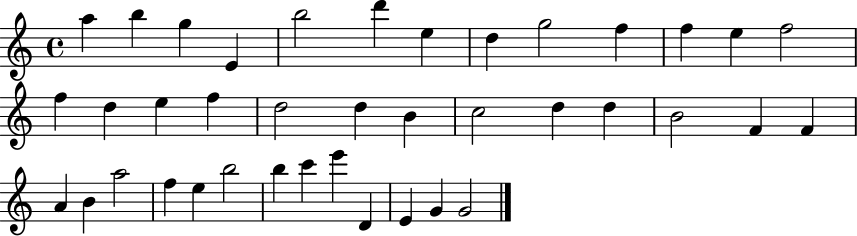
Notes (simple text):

A5/q B5/q G5/q E4/q B5/h D6/q E5/q D5/q G5/h F5/q F5/q E5/q F5/h F5/q D5/q E5/q F5/q D5/h D5/q B4/q C5/h D5/q D5/q B4/h F4/q F4/q A4/q B4/q A5/h F5/q E5/q B5/h B5/q C6/q E6/q D4/q E4/q G4/q G4/h